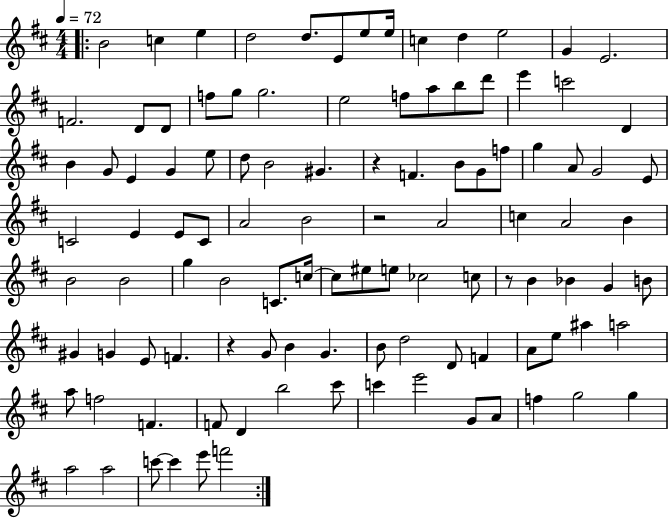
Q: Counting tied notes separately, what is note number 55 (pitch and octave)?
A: B4